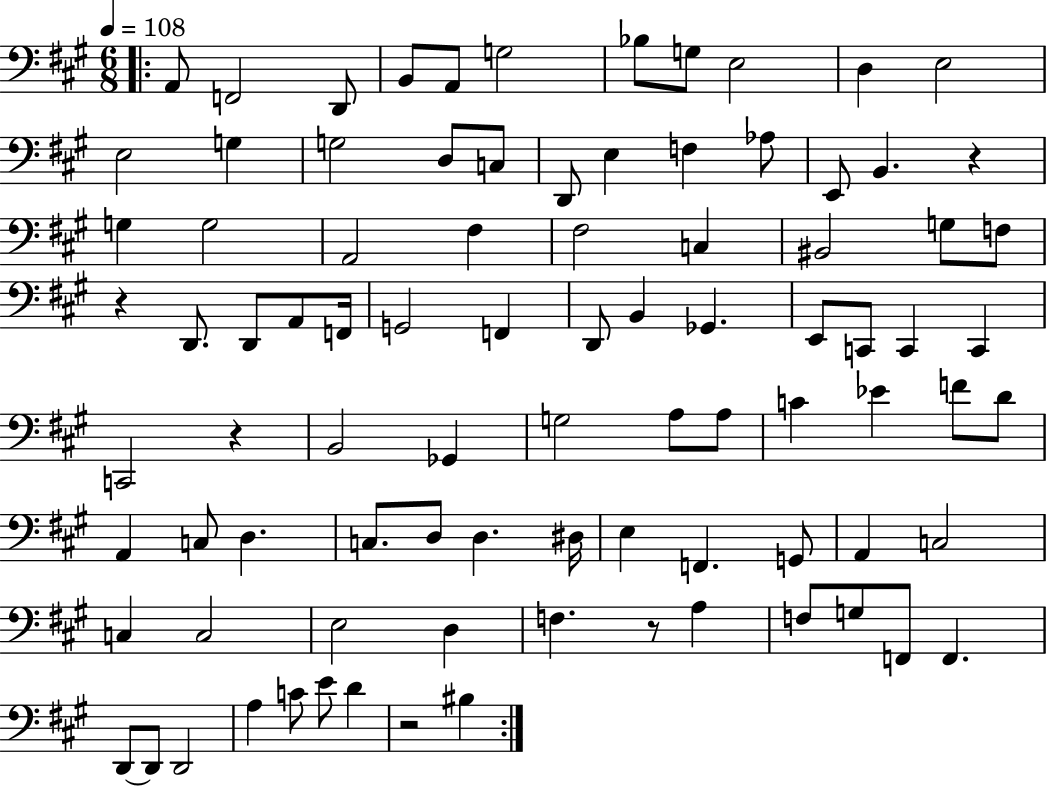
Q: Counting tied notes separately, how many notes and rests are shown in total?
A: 89